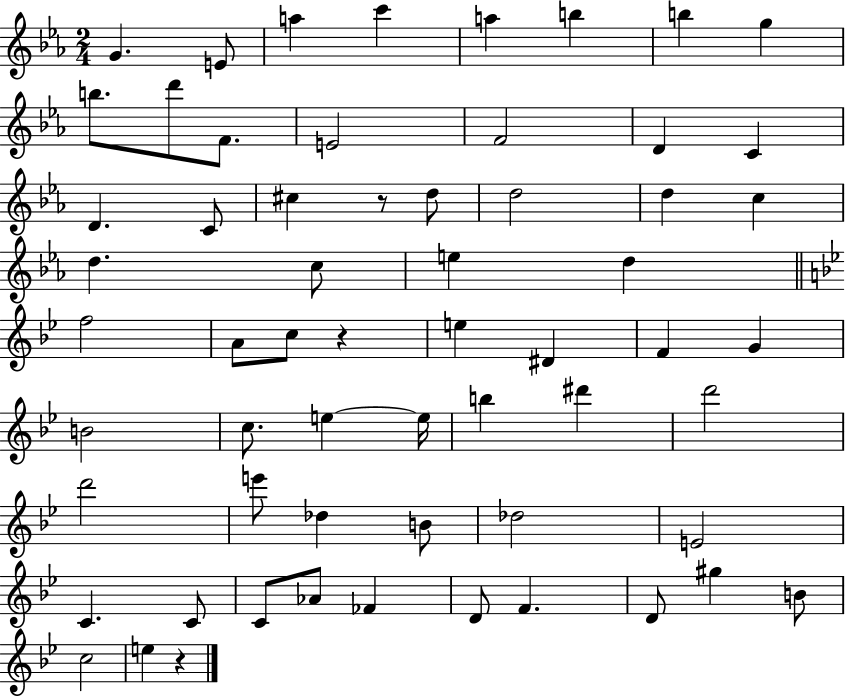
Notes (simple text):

G4/q. E4/e A5/q C6/q A5/q B5/q B5/q G5/q B5/e. D6/e F4/e. E4/h F4/h D4/q C4/q D4/q. C4/e C#5/q R/e D5/e D5/h D5/q C5/q D5/q. C5/e E5/q D5/q F5/h A4/e C5/e R/q E5/q D#4/q F4/q G4/q B4/h C5/e. E5/q E5/s B5/q D#6/q D6/h D6/h E6/e Db5/q B4/e Db5/h E4/h C4/q. C4/e C4/e Ab4/e Fb4/q D4/e F4/q. D4/e G#5/q B4/e C5/h E5/q R/q